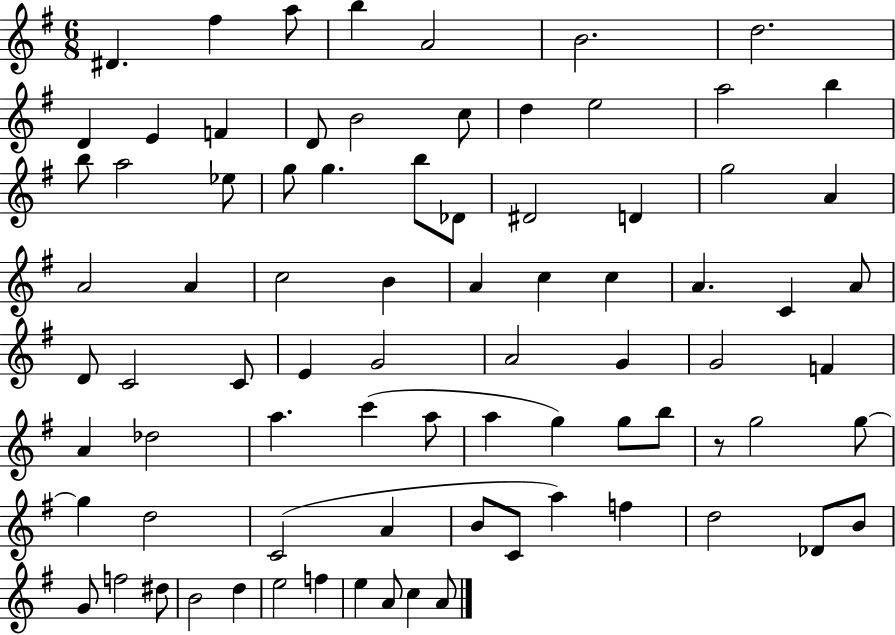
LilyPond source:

{
  \clef treble
  \numericTimeSignature
  \time 6/8
  \key g \major
  dis'4. fis''4 a''8 | b''4 a'2 | b'2. | d''2. | \break d'4 e'4 f'4 | d'8 b'2 c''8 | d''4 e''2 | a''2 b''4 | \break b''8 a''2 ees''8 | g''8 g''4. b''8 des'8 | dis'2 d'4 | g''2 a'4 | \break a'2 a'4 | c''2 b'4 | a'4 c''4 c''4 | a'4. c'4 a'8 | \break d'8 c'2 c'8 | e'4 g'2 | a'2 g'4 | g'2 f'4 | \break a'4 des''2 | a''4. c'''4( a''8 | a''4 g''4) g''8 b''8 | r8 g''2 g''8~ | \break g''4 d''2 | c'2( a'4 | b'8 c'8 a''4) f''4 | d''2 des'8 b'8 | \break g'8 f''2 dis''8 | b'2 d''4 | e''2 f''4 | e''4 a'8 c''4 a'8 | \break \bar "|."
}